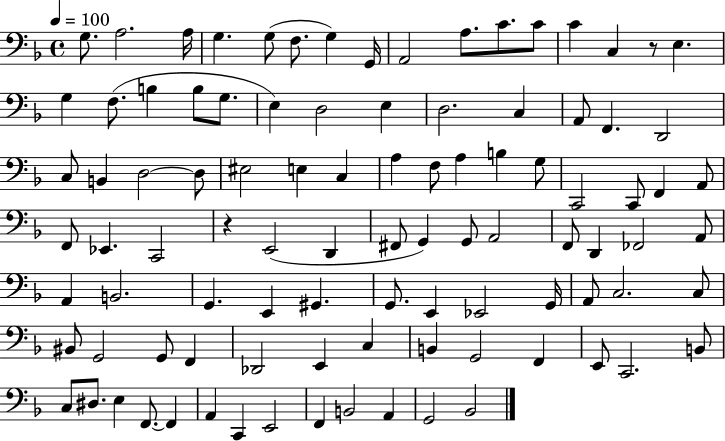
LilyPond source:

{
  \clef bass
  \time 4/4
  \defaultTimeSignature
  \key f \major
  \tempo 4 = 100
  g8. a2. a16 | g4. g8( f8. g4) g,16 | a,2 a8. c'8. c'8 | c'4 c4 r8 e4. | \break g4 f8.( b4 b8 g8. | e4) d2 e4 | d2. c4 | a,8 f,4. d,2 | \break c8 b,4 d2~ d8 | eis2 e4 c4 | a4 f8 a4 b4 g8 | c,2 c,8 f,4 a,8 | \break f,8 ees,4. c,2 | r4 e,2( d,4 | fis,8 g,4) g,8 a,2 | f,8 d,4 fes,2 a,8 | \break a,4 b,2. | g,4. e,4 gis,4. | g,8. e,4 ees,2 g,16 | a,8 c2. c8 | \break bis,8 g,2 g,8 f,4 | des,2 e,4 c4 | b,4 g,2 f,4 | e,8 c,2. b,8 | \break c8 dis8. e4 f,8.~ f,4 | a,4 c,4 e,2 | f,4 b,2 a,4 | g,2 bes,2 | \break \bar "|."
}